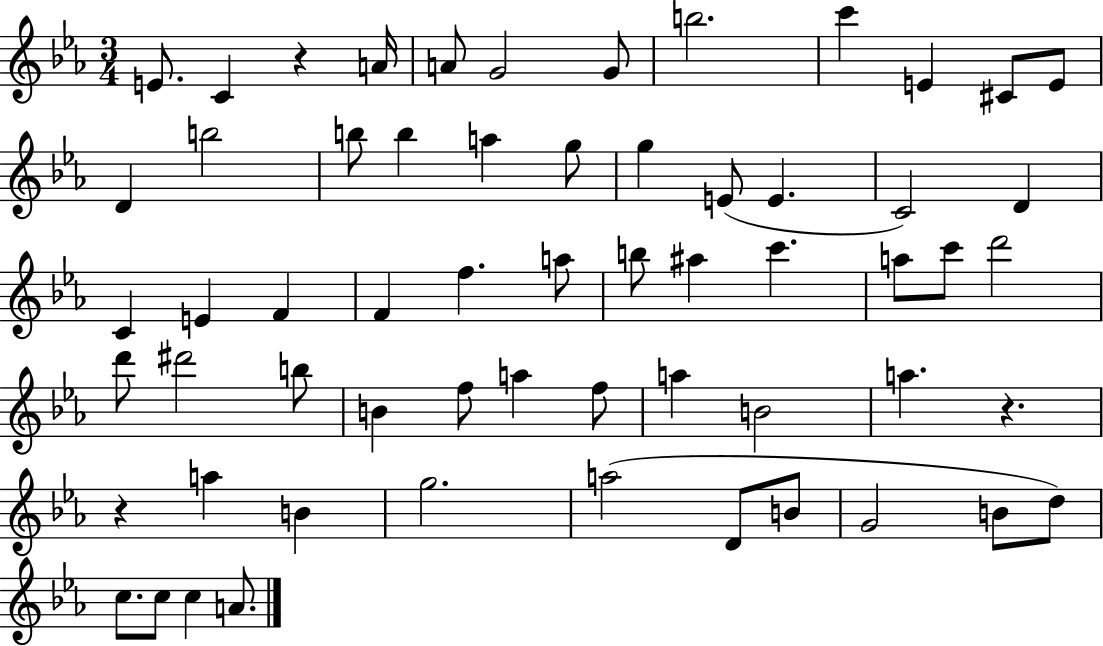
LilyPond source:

{
  \clef treble
  \numericTimeSignature
  \time 3/4
  \key ees \major
  e'8. c'4 r4 a'16 | a'8 g'2 g'8 | b''2. | c'''4 e'4 cis'8 e'8 | \break d'4 b''2 | b''8 b''4 a''4 g''8 | g''4 e'8( e'4. | c'2) d'4 | \break c'4 e'4 f'4 | f'4 f''4. a''8 | b''8 ais''4 c'''4. | a''8 c'''8 d'''2 | \break d'''8 dis'''2 b''8 | b'4 f''8 a''4 f''8 | a''4 b'2 | a''4. r4. | \break r4 a''4 b'4 | g''2. | a''2( d'8 b'8 | g'2 b'8 d''8) | \break c''8. c''8 c''4 a'8. | \bar "|."
}